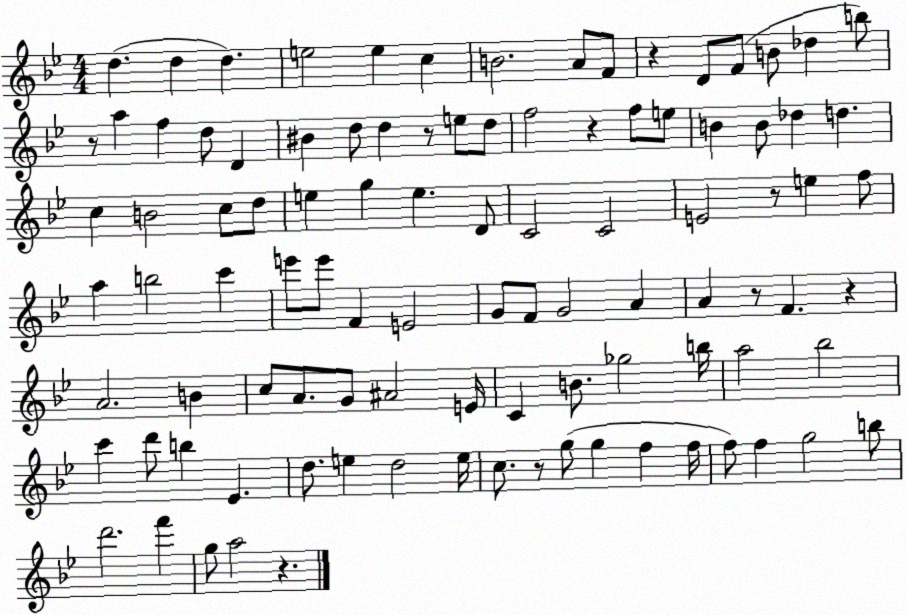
X:1
T:
M:4/4
L:1/8
K:Bb
(d3 d2 d3) | =e4 =e2 c2 | =B6 A F | z2 D (F =B _d2 =b) |
z a2 f2 d D2 | ^B2 d d2 z =e d | f4 z2 f =e | =B2 =B _d2 =d3 |
c2 =B4 c d | =e2 g2 =e3 D | C4 C4 | =E4 z =e2 f |
a2 =b4 c'2 | =e' =e' F2 =E4 | G F G4 A2 | A2 z F3 z2 |
A6 =B2 | c A3/2 G ^A4 =E/2 | C2 =B3/2 _g4 =b/2 | a4 b4 |
c'2 d' =b2 E3 | d3/2 =e2 d4 =e/2 | c3/2 z (g g2 f2 f/2 | f) f2 g4 =b |
d'6 f'2 | g a4 z3 |]